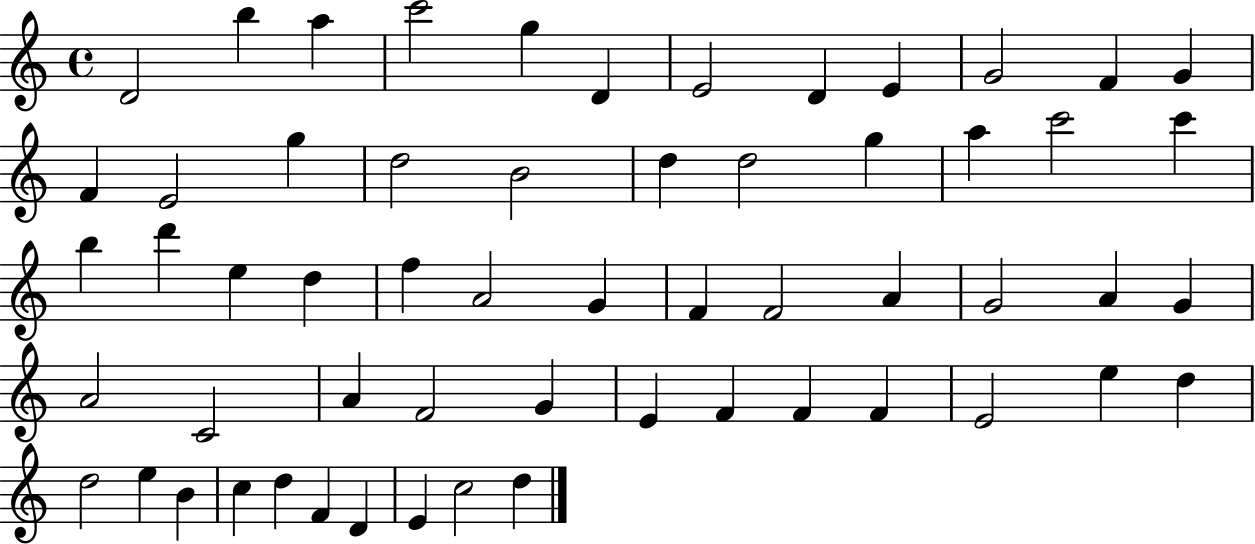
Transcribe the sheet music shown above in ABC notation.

X:1
T:
M:C
L:1/8
K:C
D4 b2 a2 | c'4 g2 D2 | E4 D2 E2 | G4 F2 G2 |
F2 E4 g2 | d4 B4 | d2 d4 g2 | a2 c'4 c'2 |
b2 d'2 e2 d2 | f2 A4 G2 | F2 F4 A2 | G4 A2 G2 |
A4 C4 | A2 F4 G2 | E2 F2 F2 F2 | E4 e2 d2 |
d4 e2 B2 | c2 d2 F2 D2 | E2 c4 d2 |]